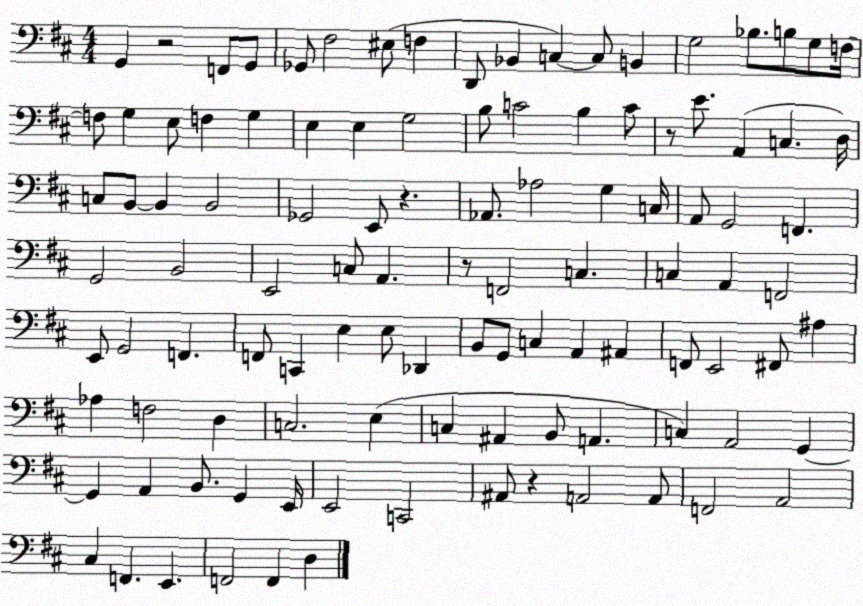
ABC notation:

X:1
T:
M:4/4
L:1/8
K:D clef=bass
G,,2 z4 =F,, G,, | _G,, F,4 (^E, =F,2 | D,, _B,,2 =C,2-) =C, =B,,2 | G,4 _B,3/2 =B, G, =F,/2- |
=F, G,2 E, =F,2 G,2 | E,2 E,2 G,4 | B, =C4 B,2 =C | z E3/2 (A,,2 =C,3 D,/2) |
=C, B,,- B,,2 B,,4 | _G,,4 E,, z3 | _A,,3/2 _A,4 G,2 =C,/2 | A,, G,,4 =F,,3 |
G,,4 B,,4 | E,,4 =C, A,,3 | z =F,,4 =C,3 | =C,2 A,,2 =F,,4 |
E,, G,,4 =F,,3 | =F,, =C,,2 E,2 E, _D,,2 | B,, G,, =C,2 A,,2 ^A,,2 | =F,, E,,4 ^F,, ^A,2 |
_A,2 =F,4 D,2 | =C,6 (E,2 | =C,2 ^A,,2 B,, =A,,3 | =C,2) A,,4 G,,2- |
G,,2 A,,2 B,,3/2 G,,2 E,,/2 | E,,4 =C,,4 | ^A,, z2 =A,,4 =A,, | =F,,4 A,,4 |
C,2 =F,,3 E,,3 | =F,,4 =F,,2 D,2 |]